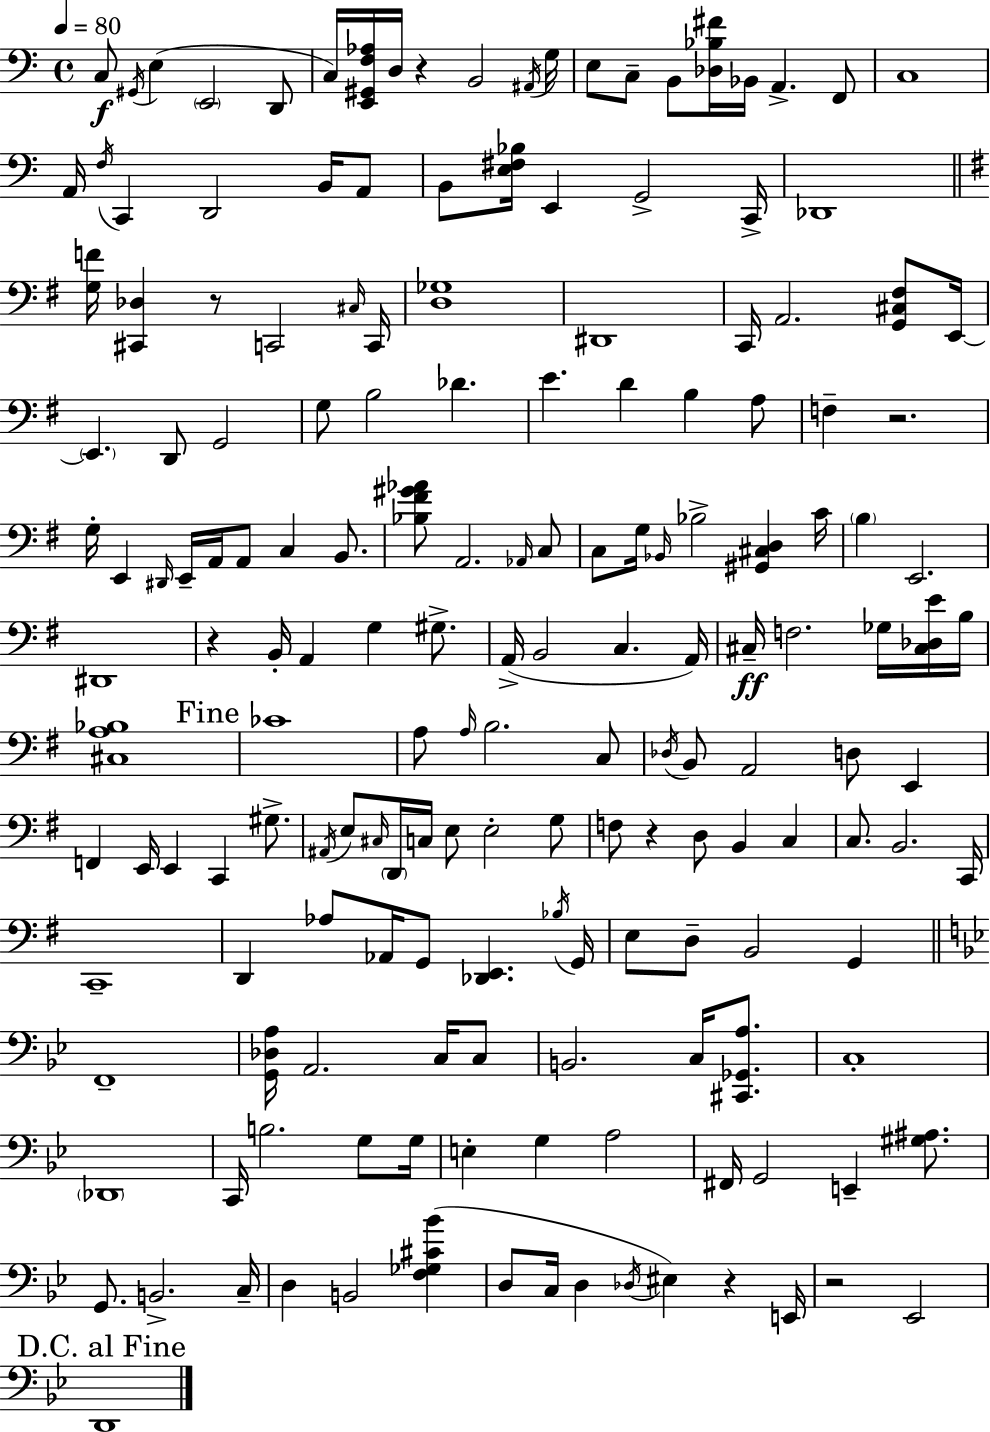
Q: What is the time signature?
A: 4/4